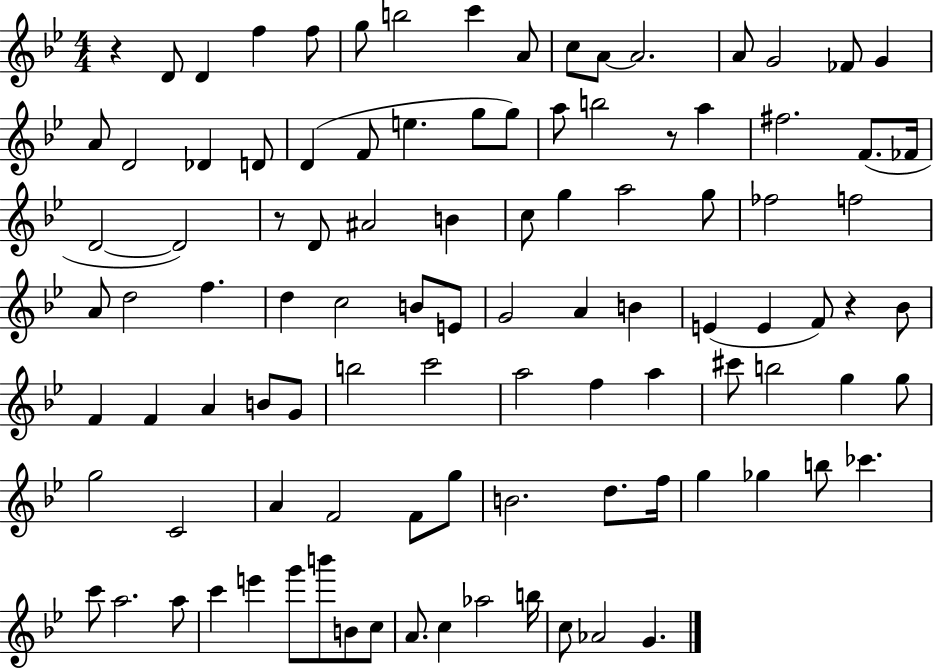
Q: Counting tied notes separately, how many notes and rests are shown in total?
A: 102